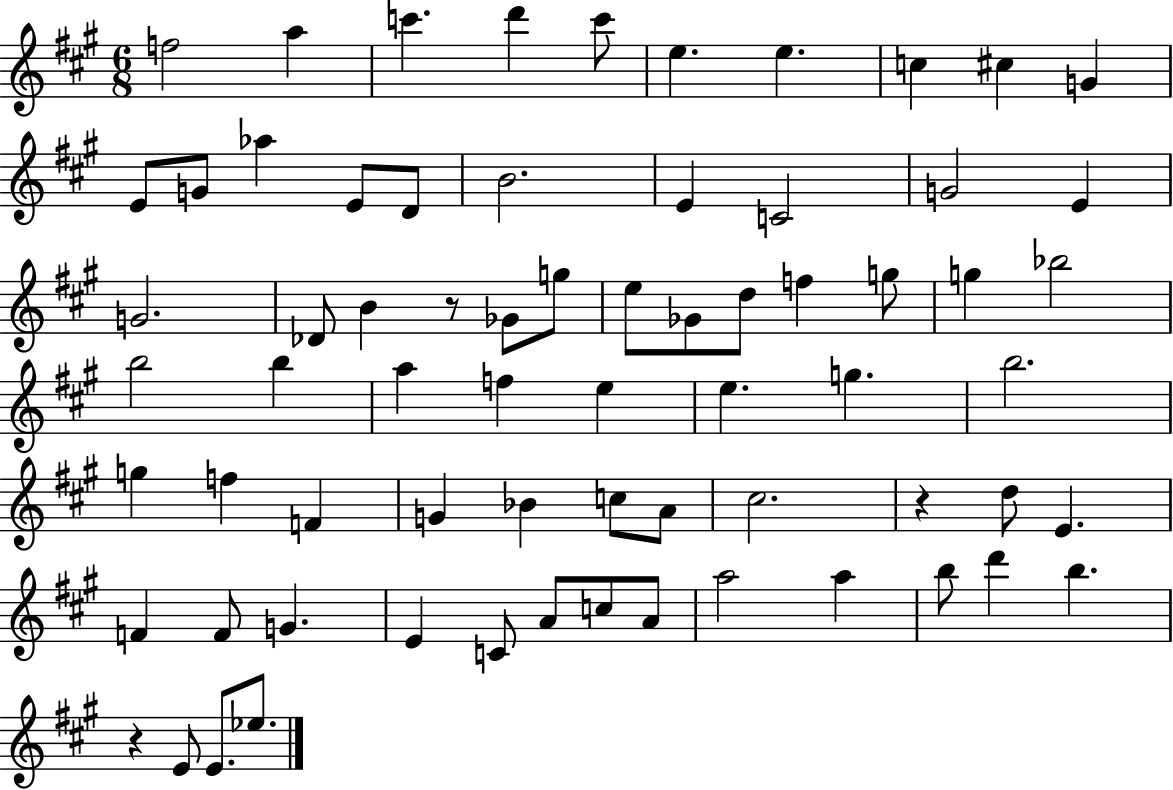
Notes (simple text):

F5/h A5/q C6/q. D6/q C6/e E5/q. E5/q. C5/q C#5/q G4/q E4/e G4/e Ab5/q E4/e D4/e B4/h. E4/q C4/h G4/h E4/q G4/h. Db4/e B4/q R/e Gb4/e G5/e E5/e Gb4/e D5/e F5/q G5/e G5/q Bb5/h B5/h B5/q A5/q F5/q E5/q E5/q. G5/q. B5/h. G5/q F5/q F4/q G4/q Bb4/q C5/e A4/e C#5/h. R/q D5/e E4/q. F4/q F4/e G4/q. E4/q C4/e A4/e C5/e A4/e A5/h A5/q B5/e D6/q B5/q. R/q E4/e E4/e. Eb5/e.